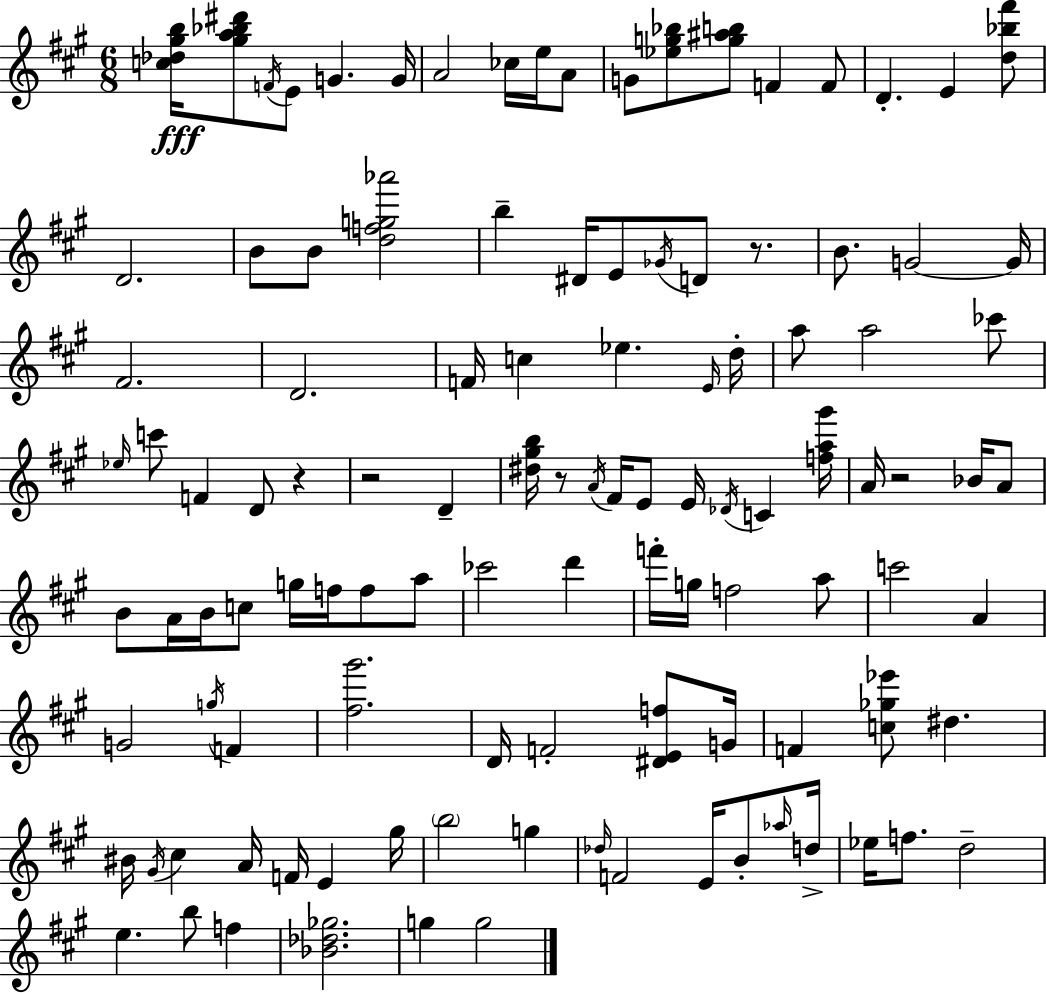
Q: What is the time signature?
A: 6/8